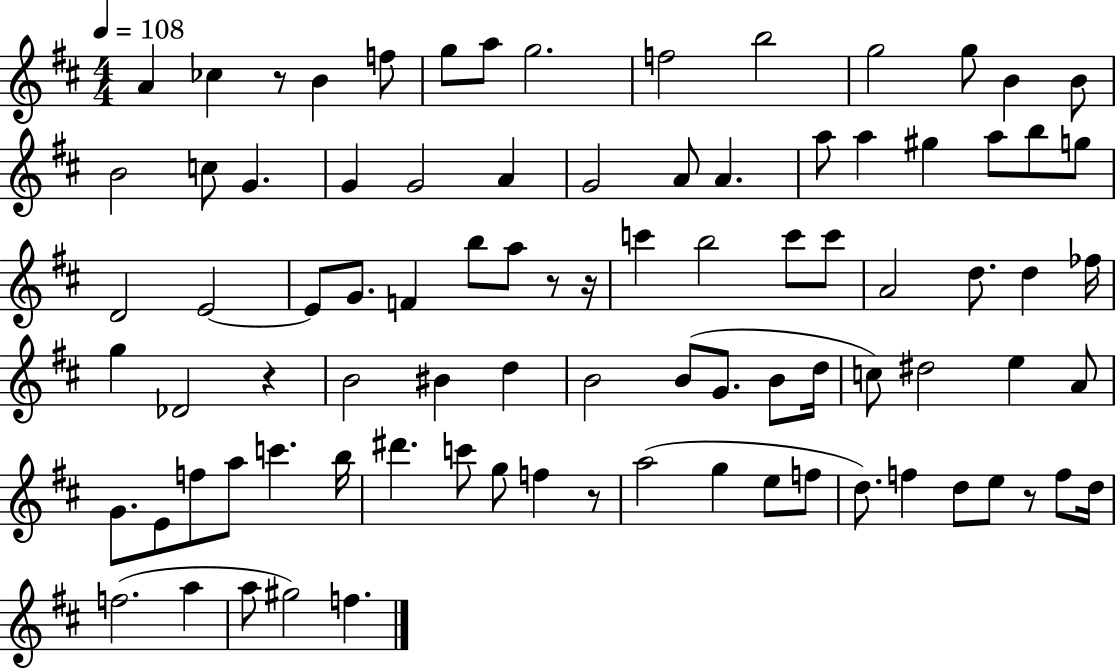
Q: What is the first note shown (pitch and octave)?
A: A4